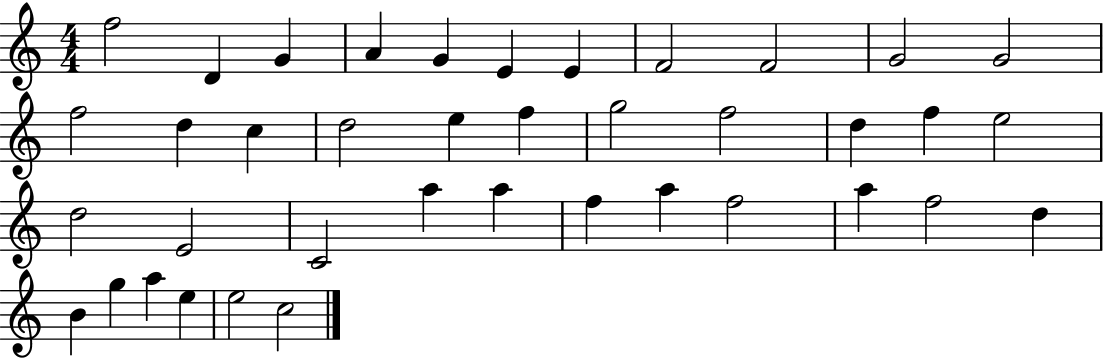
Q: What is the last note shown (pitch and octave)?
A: C5